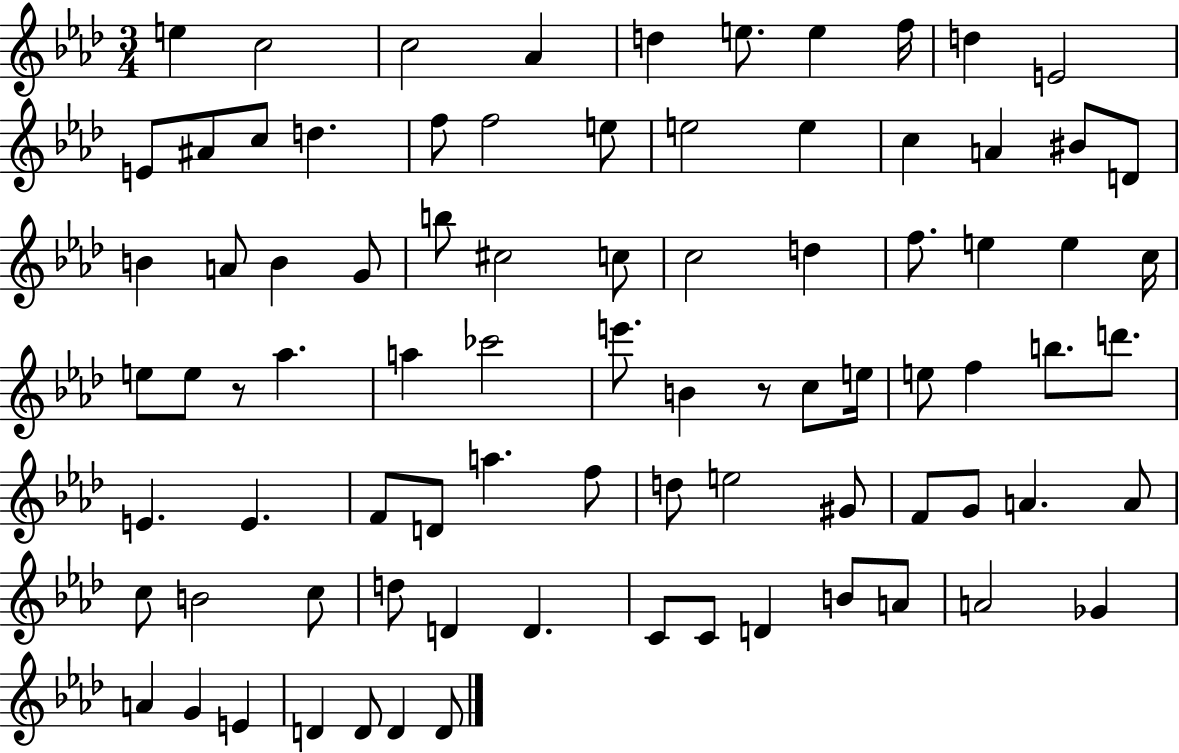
{
  \clef treble
  \numericTimeSignature
  \time 3/4
  \key aes \major
  e''4 c''2 | c''2 aes'4 | d''4 e''8. e''4 f''16 | d''4 e'2 | \break e'8 ais'8 c''8 d''4. | f''8 f''2 e''8 | e''2 e''4 | c''4 a'4 bis'8 d'8 | \break b'4 a'8 b'4 g'8 | b''8 cis''2 c''8 | c''2 d''4 | f''8. e''4 e''4 c''16 | \break e''8 e''8 r8 aes''4. | a''4 ces'''2 | e'''8. b'4 r8 c''8 e''16 | e''8 f''4 b''8. d'''8. | \break e'4. e'4. | f'8 d'8 a''4. f''8 | d''8 e''2 gis'8 | f'8 g'8 a'4. a'8 | \break c''8 b'2 c''8 | d''8 d'4 d'4. | c'8 c'8 d'4 b'8 a'8 | a'2 ges'4 | \break a'4 g'4 e'4 | d'4 d'8 d'4 d'8 | \bar "|."
}